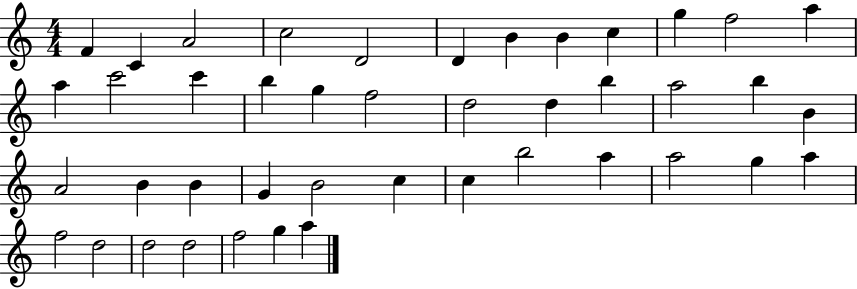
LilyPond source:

{
  \clef treble
  \numericTimeSignature
  \time 4/4
  \key c \major
  f'4 c'4 a'2 | c''2 d'2 | d'4 b'4 b'4 c''4 | g''4 f''2 a''4 | \break a''4 c'''2 c'''4 | b''4 g''4 f''2 | d''2 d''4 b''4 | a''2 b''4 b'4 | \break a'2 b'4 b'4 | g'4 b'2 c''4 | c''4 b''2 a''4 | a''2 g''4 a''4 | \break f''2 d''2 | d''2 d''2 | f''2 g''4 a''4 | \bar "|."
}